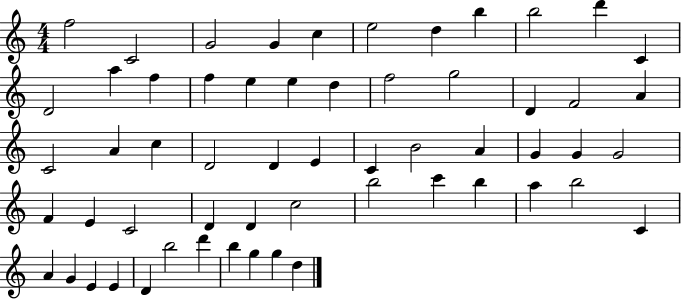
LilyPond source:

{
  \clef treble
  \numericTimeSignature
  \time 4/4
  \key c \major
  f''2 c'2 | g'2 g'4 c''4 | e''2 d''4 b''4 | b''2 d'''4 c'4 | \break d'2 a''4 f''4 | f''4 e''4 e''4 d''4 | f''2 g''2 | d'4 f'2 a'4 | \break c'2 a'4 c''4 | d'2 d'4 e'4 | c'4 b'2 a'4 | g'4 g'4 g'2 | \break f'4 e'4 c'2 | d'4 d'4 c''2 | b''2 c'''4 b''4 | a''4 b''2 c'4 | \break a'4 g'4 e'4 e'4 | d'4 b''2 d'''4 | b''4 g''4 g''4 d''4 | \bar "|."
}